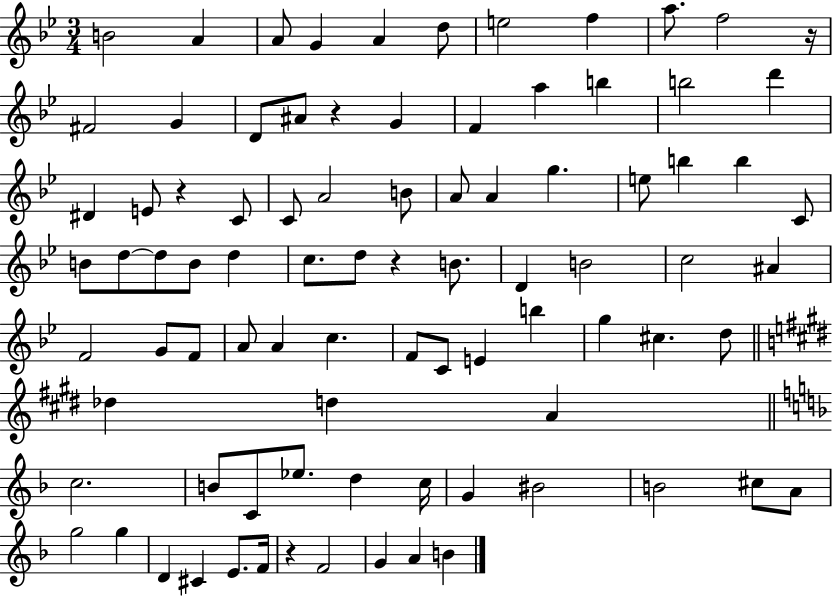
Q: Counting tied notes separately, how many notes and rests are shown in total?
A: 87